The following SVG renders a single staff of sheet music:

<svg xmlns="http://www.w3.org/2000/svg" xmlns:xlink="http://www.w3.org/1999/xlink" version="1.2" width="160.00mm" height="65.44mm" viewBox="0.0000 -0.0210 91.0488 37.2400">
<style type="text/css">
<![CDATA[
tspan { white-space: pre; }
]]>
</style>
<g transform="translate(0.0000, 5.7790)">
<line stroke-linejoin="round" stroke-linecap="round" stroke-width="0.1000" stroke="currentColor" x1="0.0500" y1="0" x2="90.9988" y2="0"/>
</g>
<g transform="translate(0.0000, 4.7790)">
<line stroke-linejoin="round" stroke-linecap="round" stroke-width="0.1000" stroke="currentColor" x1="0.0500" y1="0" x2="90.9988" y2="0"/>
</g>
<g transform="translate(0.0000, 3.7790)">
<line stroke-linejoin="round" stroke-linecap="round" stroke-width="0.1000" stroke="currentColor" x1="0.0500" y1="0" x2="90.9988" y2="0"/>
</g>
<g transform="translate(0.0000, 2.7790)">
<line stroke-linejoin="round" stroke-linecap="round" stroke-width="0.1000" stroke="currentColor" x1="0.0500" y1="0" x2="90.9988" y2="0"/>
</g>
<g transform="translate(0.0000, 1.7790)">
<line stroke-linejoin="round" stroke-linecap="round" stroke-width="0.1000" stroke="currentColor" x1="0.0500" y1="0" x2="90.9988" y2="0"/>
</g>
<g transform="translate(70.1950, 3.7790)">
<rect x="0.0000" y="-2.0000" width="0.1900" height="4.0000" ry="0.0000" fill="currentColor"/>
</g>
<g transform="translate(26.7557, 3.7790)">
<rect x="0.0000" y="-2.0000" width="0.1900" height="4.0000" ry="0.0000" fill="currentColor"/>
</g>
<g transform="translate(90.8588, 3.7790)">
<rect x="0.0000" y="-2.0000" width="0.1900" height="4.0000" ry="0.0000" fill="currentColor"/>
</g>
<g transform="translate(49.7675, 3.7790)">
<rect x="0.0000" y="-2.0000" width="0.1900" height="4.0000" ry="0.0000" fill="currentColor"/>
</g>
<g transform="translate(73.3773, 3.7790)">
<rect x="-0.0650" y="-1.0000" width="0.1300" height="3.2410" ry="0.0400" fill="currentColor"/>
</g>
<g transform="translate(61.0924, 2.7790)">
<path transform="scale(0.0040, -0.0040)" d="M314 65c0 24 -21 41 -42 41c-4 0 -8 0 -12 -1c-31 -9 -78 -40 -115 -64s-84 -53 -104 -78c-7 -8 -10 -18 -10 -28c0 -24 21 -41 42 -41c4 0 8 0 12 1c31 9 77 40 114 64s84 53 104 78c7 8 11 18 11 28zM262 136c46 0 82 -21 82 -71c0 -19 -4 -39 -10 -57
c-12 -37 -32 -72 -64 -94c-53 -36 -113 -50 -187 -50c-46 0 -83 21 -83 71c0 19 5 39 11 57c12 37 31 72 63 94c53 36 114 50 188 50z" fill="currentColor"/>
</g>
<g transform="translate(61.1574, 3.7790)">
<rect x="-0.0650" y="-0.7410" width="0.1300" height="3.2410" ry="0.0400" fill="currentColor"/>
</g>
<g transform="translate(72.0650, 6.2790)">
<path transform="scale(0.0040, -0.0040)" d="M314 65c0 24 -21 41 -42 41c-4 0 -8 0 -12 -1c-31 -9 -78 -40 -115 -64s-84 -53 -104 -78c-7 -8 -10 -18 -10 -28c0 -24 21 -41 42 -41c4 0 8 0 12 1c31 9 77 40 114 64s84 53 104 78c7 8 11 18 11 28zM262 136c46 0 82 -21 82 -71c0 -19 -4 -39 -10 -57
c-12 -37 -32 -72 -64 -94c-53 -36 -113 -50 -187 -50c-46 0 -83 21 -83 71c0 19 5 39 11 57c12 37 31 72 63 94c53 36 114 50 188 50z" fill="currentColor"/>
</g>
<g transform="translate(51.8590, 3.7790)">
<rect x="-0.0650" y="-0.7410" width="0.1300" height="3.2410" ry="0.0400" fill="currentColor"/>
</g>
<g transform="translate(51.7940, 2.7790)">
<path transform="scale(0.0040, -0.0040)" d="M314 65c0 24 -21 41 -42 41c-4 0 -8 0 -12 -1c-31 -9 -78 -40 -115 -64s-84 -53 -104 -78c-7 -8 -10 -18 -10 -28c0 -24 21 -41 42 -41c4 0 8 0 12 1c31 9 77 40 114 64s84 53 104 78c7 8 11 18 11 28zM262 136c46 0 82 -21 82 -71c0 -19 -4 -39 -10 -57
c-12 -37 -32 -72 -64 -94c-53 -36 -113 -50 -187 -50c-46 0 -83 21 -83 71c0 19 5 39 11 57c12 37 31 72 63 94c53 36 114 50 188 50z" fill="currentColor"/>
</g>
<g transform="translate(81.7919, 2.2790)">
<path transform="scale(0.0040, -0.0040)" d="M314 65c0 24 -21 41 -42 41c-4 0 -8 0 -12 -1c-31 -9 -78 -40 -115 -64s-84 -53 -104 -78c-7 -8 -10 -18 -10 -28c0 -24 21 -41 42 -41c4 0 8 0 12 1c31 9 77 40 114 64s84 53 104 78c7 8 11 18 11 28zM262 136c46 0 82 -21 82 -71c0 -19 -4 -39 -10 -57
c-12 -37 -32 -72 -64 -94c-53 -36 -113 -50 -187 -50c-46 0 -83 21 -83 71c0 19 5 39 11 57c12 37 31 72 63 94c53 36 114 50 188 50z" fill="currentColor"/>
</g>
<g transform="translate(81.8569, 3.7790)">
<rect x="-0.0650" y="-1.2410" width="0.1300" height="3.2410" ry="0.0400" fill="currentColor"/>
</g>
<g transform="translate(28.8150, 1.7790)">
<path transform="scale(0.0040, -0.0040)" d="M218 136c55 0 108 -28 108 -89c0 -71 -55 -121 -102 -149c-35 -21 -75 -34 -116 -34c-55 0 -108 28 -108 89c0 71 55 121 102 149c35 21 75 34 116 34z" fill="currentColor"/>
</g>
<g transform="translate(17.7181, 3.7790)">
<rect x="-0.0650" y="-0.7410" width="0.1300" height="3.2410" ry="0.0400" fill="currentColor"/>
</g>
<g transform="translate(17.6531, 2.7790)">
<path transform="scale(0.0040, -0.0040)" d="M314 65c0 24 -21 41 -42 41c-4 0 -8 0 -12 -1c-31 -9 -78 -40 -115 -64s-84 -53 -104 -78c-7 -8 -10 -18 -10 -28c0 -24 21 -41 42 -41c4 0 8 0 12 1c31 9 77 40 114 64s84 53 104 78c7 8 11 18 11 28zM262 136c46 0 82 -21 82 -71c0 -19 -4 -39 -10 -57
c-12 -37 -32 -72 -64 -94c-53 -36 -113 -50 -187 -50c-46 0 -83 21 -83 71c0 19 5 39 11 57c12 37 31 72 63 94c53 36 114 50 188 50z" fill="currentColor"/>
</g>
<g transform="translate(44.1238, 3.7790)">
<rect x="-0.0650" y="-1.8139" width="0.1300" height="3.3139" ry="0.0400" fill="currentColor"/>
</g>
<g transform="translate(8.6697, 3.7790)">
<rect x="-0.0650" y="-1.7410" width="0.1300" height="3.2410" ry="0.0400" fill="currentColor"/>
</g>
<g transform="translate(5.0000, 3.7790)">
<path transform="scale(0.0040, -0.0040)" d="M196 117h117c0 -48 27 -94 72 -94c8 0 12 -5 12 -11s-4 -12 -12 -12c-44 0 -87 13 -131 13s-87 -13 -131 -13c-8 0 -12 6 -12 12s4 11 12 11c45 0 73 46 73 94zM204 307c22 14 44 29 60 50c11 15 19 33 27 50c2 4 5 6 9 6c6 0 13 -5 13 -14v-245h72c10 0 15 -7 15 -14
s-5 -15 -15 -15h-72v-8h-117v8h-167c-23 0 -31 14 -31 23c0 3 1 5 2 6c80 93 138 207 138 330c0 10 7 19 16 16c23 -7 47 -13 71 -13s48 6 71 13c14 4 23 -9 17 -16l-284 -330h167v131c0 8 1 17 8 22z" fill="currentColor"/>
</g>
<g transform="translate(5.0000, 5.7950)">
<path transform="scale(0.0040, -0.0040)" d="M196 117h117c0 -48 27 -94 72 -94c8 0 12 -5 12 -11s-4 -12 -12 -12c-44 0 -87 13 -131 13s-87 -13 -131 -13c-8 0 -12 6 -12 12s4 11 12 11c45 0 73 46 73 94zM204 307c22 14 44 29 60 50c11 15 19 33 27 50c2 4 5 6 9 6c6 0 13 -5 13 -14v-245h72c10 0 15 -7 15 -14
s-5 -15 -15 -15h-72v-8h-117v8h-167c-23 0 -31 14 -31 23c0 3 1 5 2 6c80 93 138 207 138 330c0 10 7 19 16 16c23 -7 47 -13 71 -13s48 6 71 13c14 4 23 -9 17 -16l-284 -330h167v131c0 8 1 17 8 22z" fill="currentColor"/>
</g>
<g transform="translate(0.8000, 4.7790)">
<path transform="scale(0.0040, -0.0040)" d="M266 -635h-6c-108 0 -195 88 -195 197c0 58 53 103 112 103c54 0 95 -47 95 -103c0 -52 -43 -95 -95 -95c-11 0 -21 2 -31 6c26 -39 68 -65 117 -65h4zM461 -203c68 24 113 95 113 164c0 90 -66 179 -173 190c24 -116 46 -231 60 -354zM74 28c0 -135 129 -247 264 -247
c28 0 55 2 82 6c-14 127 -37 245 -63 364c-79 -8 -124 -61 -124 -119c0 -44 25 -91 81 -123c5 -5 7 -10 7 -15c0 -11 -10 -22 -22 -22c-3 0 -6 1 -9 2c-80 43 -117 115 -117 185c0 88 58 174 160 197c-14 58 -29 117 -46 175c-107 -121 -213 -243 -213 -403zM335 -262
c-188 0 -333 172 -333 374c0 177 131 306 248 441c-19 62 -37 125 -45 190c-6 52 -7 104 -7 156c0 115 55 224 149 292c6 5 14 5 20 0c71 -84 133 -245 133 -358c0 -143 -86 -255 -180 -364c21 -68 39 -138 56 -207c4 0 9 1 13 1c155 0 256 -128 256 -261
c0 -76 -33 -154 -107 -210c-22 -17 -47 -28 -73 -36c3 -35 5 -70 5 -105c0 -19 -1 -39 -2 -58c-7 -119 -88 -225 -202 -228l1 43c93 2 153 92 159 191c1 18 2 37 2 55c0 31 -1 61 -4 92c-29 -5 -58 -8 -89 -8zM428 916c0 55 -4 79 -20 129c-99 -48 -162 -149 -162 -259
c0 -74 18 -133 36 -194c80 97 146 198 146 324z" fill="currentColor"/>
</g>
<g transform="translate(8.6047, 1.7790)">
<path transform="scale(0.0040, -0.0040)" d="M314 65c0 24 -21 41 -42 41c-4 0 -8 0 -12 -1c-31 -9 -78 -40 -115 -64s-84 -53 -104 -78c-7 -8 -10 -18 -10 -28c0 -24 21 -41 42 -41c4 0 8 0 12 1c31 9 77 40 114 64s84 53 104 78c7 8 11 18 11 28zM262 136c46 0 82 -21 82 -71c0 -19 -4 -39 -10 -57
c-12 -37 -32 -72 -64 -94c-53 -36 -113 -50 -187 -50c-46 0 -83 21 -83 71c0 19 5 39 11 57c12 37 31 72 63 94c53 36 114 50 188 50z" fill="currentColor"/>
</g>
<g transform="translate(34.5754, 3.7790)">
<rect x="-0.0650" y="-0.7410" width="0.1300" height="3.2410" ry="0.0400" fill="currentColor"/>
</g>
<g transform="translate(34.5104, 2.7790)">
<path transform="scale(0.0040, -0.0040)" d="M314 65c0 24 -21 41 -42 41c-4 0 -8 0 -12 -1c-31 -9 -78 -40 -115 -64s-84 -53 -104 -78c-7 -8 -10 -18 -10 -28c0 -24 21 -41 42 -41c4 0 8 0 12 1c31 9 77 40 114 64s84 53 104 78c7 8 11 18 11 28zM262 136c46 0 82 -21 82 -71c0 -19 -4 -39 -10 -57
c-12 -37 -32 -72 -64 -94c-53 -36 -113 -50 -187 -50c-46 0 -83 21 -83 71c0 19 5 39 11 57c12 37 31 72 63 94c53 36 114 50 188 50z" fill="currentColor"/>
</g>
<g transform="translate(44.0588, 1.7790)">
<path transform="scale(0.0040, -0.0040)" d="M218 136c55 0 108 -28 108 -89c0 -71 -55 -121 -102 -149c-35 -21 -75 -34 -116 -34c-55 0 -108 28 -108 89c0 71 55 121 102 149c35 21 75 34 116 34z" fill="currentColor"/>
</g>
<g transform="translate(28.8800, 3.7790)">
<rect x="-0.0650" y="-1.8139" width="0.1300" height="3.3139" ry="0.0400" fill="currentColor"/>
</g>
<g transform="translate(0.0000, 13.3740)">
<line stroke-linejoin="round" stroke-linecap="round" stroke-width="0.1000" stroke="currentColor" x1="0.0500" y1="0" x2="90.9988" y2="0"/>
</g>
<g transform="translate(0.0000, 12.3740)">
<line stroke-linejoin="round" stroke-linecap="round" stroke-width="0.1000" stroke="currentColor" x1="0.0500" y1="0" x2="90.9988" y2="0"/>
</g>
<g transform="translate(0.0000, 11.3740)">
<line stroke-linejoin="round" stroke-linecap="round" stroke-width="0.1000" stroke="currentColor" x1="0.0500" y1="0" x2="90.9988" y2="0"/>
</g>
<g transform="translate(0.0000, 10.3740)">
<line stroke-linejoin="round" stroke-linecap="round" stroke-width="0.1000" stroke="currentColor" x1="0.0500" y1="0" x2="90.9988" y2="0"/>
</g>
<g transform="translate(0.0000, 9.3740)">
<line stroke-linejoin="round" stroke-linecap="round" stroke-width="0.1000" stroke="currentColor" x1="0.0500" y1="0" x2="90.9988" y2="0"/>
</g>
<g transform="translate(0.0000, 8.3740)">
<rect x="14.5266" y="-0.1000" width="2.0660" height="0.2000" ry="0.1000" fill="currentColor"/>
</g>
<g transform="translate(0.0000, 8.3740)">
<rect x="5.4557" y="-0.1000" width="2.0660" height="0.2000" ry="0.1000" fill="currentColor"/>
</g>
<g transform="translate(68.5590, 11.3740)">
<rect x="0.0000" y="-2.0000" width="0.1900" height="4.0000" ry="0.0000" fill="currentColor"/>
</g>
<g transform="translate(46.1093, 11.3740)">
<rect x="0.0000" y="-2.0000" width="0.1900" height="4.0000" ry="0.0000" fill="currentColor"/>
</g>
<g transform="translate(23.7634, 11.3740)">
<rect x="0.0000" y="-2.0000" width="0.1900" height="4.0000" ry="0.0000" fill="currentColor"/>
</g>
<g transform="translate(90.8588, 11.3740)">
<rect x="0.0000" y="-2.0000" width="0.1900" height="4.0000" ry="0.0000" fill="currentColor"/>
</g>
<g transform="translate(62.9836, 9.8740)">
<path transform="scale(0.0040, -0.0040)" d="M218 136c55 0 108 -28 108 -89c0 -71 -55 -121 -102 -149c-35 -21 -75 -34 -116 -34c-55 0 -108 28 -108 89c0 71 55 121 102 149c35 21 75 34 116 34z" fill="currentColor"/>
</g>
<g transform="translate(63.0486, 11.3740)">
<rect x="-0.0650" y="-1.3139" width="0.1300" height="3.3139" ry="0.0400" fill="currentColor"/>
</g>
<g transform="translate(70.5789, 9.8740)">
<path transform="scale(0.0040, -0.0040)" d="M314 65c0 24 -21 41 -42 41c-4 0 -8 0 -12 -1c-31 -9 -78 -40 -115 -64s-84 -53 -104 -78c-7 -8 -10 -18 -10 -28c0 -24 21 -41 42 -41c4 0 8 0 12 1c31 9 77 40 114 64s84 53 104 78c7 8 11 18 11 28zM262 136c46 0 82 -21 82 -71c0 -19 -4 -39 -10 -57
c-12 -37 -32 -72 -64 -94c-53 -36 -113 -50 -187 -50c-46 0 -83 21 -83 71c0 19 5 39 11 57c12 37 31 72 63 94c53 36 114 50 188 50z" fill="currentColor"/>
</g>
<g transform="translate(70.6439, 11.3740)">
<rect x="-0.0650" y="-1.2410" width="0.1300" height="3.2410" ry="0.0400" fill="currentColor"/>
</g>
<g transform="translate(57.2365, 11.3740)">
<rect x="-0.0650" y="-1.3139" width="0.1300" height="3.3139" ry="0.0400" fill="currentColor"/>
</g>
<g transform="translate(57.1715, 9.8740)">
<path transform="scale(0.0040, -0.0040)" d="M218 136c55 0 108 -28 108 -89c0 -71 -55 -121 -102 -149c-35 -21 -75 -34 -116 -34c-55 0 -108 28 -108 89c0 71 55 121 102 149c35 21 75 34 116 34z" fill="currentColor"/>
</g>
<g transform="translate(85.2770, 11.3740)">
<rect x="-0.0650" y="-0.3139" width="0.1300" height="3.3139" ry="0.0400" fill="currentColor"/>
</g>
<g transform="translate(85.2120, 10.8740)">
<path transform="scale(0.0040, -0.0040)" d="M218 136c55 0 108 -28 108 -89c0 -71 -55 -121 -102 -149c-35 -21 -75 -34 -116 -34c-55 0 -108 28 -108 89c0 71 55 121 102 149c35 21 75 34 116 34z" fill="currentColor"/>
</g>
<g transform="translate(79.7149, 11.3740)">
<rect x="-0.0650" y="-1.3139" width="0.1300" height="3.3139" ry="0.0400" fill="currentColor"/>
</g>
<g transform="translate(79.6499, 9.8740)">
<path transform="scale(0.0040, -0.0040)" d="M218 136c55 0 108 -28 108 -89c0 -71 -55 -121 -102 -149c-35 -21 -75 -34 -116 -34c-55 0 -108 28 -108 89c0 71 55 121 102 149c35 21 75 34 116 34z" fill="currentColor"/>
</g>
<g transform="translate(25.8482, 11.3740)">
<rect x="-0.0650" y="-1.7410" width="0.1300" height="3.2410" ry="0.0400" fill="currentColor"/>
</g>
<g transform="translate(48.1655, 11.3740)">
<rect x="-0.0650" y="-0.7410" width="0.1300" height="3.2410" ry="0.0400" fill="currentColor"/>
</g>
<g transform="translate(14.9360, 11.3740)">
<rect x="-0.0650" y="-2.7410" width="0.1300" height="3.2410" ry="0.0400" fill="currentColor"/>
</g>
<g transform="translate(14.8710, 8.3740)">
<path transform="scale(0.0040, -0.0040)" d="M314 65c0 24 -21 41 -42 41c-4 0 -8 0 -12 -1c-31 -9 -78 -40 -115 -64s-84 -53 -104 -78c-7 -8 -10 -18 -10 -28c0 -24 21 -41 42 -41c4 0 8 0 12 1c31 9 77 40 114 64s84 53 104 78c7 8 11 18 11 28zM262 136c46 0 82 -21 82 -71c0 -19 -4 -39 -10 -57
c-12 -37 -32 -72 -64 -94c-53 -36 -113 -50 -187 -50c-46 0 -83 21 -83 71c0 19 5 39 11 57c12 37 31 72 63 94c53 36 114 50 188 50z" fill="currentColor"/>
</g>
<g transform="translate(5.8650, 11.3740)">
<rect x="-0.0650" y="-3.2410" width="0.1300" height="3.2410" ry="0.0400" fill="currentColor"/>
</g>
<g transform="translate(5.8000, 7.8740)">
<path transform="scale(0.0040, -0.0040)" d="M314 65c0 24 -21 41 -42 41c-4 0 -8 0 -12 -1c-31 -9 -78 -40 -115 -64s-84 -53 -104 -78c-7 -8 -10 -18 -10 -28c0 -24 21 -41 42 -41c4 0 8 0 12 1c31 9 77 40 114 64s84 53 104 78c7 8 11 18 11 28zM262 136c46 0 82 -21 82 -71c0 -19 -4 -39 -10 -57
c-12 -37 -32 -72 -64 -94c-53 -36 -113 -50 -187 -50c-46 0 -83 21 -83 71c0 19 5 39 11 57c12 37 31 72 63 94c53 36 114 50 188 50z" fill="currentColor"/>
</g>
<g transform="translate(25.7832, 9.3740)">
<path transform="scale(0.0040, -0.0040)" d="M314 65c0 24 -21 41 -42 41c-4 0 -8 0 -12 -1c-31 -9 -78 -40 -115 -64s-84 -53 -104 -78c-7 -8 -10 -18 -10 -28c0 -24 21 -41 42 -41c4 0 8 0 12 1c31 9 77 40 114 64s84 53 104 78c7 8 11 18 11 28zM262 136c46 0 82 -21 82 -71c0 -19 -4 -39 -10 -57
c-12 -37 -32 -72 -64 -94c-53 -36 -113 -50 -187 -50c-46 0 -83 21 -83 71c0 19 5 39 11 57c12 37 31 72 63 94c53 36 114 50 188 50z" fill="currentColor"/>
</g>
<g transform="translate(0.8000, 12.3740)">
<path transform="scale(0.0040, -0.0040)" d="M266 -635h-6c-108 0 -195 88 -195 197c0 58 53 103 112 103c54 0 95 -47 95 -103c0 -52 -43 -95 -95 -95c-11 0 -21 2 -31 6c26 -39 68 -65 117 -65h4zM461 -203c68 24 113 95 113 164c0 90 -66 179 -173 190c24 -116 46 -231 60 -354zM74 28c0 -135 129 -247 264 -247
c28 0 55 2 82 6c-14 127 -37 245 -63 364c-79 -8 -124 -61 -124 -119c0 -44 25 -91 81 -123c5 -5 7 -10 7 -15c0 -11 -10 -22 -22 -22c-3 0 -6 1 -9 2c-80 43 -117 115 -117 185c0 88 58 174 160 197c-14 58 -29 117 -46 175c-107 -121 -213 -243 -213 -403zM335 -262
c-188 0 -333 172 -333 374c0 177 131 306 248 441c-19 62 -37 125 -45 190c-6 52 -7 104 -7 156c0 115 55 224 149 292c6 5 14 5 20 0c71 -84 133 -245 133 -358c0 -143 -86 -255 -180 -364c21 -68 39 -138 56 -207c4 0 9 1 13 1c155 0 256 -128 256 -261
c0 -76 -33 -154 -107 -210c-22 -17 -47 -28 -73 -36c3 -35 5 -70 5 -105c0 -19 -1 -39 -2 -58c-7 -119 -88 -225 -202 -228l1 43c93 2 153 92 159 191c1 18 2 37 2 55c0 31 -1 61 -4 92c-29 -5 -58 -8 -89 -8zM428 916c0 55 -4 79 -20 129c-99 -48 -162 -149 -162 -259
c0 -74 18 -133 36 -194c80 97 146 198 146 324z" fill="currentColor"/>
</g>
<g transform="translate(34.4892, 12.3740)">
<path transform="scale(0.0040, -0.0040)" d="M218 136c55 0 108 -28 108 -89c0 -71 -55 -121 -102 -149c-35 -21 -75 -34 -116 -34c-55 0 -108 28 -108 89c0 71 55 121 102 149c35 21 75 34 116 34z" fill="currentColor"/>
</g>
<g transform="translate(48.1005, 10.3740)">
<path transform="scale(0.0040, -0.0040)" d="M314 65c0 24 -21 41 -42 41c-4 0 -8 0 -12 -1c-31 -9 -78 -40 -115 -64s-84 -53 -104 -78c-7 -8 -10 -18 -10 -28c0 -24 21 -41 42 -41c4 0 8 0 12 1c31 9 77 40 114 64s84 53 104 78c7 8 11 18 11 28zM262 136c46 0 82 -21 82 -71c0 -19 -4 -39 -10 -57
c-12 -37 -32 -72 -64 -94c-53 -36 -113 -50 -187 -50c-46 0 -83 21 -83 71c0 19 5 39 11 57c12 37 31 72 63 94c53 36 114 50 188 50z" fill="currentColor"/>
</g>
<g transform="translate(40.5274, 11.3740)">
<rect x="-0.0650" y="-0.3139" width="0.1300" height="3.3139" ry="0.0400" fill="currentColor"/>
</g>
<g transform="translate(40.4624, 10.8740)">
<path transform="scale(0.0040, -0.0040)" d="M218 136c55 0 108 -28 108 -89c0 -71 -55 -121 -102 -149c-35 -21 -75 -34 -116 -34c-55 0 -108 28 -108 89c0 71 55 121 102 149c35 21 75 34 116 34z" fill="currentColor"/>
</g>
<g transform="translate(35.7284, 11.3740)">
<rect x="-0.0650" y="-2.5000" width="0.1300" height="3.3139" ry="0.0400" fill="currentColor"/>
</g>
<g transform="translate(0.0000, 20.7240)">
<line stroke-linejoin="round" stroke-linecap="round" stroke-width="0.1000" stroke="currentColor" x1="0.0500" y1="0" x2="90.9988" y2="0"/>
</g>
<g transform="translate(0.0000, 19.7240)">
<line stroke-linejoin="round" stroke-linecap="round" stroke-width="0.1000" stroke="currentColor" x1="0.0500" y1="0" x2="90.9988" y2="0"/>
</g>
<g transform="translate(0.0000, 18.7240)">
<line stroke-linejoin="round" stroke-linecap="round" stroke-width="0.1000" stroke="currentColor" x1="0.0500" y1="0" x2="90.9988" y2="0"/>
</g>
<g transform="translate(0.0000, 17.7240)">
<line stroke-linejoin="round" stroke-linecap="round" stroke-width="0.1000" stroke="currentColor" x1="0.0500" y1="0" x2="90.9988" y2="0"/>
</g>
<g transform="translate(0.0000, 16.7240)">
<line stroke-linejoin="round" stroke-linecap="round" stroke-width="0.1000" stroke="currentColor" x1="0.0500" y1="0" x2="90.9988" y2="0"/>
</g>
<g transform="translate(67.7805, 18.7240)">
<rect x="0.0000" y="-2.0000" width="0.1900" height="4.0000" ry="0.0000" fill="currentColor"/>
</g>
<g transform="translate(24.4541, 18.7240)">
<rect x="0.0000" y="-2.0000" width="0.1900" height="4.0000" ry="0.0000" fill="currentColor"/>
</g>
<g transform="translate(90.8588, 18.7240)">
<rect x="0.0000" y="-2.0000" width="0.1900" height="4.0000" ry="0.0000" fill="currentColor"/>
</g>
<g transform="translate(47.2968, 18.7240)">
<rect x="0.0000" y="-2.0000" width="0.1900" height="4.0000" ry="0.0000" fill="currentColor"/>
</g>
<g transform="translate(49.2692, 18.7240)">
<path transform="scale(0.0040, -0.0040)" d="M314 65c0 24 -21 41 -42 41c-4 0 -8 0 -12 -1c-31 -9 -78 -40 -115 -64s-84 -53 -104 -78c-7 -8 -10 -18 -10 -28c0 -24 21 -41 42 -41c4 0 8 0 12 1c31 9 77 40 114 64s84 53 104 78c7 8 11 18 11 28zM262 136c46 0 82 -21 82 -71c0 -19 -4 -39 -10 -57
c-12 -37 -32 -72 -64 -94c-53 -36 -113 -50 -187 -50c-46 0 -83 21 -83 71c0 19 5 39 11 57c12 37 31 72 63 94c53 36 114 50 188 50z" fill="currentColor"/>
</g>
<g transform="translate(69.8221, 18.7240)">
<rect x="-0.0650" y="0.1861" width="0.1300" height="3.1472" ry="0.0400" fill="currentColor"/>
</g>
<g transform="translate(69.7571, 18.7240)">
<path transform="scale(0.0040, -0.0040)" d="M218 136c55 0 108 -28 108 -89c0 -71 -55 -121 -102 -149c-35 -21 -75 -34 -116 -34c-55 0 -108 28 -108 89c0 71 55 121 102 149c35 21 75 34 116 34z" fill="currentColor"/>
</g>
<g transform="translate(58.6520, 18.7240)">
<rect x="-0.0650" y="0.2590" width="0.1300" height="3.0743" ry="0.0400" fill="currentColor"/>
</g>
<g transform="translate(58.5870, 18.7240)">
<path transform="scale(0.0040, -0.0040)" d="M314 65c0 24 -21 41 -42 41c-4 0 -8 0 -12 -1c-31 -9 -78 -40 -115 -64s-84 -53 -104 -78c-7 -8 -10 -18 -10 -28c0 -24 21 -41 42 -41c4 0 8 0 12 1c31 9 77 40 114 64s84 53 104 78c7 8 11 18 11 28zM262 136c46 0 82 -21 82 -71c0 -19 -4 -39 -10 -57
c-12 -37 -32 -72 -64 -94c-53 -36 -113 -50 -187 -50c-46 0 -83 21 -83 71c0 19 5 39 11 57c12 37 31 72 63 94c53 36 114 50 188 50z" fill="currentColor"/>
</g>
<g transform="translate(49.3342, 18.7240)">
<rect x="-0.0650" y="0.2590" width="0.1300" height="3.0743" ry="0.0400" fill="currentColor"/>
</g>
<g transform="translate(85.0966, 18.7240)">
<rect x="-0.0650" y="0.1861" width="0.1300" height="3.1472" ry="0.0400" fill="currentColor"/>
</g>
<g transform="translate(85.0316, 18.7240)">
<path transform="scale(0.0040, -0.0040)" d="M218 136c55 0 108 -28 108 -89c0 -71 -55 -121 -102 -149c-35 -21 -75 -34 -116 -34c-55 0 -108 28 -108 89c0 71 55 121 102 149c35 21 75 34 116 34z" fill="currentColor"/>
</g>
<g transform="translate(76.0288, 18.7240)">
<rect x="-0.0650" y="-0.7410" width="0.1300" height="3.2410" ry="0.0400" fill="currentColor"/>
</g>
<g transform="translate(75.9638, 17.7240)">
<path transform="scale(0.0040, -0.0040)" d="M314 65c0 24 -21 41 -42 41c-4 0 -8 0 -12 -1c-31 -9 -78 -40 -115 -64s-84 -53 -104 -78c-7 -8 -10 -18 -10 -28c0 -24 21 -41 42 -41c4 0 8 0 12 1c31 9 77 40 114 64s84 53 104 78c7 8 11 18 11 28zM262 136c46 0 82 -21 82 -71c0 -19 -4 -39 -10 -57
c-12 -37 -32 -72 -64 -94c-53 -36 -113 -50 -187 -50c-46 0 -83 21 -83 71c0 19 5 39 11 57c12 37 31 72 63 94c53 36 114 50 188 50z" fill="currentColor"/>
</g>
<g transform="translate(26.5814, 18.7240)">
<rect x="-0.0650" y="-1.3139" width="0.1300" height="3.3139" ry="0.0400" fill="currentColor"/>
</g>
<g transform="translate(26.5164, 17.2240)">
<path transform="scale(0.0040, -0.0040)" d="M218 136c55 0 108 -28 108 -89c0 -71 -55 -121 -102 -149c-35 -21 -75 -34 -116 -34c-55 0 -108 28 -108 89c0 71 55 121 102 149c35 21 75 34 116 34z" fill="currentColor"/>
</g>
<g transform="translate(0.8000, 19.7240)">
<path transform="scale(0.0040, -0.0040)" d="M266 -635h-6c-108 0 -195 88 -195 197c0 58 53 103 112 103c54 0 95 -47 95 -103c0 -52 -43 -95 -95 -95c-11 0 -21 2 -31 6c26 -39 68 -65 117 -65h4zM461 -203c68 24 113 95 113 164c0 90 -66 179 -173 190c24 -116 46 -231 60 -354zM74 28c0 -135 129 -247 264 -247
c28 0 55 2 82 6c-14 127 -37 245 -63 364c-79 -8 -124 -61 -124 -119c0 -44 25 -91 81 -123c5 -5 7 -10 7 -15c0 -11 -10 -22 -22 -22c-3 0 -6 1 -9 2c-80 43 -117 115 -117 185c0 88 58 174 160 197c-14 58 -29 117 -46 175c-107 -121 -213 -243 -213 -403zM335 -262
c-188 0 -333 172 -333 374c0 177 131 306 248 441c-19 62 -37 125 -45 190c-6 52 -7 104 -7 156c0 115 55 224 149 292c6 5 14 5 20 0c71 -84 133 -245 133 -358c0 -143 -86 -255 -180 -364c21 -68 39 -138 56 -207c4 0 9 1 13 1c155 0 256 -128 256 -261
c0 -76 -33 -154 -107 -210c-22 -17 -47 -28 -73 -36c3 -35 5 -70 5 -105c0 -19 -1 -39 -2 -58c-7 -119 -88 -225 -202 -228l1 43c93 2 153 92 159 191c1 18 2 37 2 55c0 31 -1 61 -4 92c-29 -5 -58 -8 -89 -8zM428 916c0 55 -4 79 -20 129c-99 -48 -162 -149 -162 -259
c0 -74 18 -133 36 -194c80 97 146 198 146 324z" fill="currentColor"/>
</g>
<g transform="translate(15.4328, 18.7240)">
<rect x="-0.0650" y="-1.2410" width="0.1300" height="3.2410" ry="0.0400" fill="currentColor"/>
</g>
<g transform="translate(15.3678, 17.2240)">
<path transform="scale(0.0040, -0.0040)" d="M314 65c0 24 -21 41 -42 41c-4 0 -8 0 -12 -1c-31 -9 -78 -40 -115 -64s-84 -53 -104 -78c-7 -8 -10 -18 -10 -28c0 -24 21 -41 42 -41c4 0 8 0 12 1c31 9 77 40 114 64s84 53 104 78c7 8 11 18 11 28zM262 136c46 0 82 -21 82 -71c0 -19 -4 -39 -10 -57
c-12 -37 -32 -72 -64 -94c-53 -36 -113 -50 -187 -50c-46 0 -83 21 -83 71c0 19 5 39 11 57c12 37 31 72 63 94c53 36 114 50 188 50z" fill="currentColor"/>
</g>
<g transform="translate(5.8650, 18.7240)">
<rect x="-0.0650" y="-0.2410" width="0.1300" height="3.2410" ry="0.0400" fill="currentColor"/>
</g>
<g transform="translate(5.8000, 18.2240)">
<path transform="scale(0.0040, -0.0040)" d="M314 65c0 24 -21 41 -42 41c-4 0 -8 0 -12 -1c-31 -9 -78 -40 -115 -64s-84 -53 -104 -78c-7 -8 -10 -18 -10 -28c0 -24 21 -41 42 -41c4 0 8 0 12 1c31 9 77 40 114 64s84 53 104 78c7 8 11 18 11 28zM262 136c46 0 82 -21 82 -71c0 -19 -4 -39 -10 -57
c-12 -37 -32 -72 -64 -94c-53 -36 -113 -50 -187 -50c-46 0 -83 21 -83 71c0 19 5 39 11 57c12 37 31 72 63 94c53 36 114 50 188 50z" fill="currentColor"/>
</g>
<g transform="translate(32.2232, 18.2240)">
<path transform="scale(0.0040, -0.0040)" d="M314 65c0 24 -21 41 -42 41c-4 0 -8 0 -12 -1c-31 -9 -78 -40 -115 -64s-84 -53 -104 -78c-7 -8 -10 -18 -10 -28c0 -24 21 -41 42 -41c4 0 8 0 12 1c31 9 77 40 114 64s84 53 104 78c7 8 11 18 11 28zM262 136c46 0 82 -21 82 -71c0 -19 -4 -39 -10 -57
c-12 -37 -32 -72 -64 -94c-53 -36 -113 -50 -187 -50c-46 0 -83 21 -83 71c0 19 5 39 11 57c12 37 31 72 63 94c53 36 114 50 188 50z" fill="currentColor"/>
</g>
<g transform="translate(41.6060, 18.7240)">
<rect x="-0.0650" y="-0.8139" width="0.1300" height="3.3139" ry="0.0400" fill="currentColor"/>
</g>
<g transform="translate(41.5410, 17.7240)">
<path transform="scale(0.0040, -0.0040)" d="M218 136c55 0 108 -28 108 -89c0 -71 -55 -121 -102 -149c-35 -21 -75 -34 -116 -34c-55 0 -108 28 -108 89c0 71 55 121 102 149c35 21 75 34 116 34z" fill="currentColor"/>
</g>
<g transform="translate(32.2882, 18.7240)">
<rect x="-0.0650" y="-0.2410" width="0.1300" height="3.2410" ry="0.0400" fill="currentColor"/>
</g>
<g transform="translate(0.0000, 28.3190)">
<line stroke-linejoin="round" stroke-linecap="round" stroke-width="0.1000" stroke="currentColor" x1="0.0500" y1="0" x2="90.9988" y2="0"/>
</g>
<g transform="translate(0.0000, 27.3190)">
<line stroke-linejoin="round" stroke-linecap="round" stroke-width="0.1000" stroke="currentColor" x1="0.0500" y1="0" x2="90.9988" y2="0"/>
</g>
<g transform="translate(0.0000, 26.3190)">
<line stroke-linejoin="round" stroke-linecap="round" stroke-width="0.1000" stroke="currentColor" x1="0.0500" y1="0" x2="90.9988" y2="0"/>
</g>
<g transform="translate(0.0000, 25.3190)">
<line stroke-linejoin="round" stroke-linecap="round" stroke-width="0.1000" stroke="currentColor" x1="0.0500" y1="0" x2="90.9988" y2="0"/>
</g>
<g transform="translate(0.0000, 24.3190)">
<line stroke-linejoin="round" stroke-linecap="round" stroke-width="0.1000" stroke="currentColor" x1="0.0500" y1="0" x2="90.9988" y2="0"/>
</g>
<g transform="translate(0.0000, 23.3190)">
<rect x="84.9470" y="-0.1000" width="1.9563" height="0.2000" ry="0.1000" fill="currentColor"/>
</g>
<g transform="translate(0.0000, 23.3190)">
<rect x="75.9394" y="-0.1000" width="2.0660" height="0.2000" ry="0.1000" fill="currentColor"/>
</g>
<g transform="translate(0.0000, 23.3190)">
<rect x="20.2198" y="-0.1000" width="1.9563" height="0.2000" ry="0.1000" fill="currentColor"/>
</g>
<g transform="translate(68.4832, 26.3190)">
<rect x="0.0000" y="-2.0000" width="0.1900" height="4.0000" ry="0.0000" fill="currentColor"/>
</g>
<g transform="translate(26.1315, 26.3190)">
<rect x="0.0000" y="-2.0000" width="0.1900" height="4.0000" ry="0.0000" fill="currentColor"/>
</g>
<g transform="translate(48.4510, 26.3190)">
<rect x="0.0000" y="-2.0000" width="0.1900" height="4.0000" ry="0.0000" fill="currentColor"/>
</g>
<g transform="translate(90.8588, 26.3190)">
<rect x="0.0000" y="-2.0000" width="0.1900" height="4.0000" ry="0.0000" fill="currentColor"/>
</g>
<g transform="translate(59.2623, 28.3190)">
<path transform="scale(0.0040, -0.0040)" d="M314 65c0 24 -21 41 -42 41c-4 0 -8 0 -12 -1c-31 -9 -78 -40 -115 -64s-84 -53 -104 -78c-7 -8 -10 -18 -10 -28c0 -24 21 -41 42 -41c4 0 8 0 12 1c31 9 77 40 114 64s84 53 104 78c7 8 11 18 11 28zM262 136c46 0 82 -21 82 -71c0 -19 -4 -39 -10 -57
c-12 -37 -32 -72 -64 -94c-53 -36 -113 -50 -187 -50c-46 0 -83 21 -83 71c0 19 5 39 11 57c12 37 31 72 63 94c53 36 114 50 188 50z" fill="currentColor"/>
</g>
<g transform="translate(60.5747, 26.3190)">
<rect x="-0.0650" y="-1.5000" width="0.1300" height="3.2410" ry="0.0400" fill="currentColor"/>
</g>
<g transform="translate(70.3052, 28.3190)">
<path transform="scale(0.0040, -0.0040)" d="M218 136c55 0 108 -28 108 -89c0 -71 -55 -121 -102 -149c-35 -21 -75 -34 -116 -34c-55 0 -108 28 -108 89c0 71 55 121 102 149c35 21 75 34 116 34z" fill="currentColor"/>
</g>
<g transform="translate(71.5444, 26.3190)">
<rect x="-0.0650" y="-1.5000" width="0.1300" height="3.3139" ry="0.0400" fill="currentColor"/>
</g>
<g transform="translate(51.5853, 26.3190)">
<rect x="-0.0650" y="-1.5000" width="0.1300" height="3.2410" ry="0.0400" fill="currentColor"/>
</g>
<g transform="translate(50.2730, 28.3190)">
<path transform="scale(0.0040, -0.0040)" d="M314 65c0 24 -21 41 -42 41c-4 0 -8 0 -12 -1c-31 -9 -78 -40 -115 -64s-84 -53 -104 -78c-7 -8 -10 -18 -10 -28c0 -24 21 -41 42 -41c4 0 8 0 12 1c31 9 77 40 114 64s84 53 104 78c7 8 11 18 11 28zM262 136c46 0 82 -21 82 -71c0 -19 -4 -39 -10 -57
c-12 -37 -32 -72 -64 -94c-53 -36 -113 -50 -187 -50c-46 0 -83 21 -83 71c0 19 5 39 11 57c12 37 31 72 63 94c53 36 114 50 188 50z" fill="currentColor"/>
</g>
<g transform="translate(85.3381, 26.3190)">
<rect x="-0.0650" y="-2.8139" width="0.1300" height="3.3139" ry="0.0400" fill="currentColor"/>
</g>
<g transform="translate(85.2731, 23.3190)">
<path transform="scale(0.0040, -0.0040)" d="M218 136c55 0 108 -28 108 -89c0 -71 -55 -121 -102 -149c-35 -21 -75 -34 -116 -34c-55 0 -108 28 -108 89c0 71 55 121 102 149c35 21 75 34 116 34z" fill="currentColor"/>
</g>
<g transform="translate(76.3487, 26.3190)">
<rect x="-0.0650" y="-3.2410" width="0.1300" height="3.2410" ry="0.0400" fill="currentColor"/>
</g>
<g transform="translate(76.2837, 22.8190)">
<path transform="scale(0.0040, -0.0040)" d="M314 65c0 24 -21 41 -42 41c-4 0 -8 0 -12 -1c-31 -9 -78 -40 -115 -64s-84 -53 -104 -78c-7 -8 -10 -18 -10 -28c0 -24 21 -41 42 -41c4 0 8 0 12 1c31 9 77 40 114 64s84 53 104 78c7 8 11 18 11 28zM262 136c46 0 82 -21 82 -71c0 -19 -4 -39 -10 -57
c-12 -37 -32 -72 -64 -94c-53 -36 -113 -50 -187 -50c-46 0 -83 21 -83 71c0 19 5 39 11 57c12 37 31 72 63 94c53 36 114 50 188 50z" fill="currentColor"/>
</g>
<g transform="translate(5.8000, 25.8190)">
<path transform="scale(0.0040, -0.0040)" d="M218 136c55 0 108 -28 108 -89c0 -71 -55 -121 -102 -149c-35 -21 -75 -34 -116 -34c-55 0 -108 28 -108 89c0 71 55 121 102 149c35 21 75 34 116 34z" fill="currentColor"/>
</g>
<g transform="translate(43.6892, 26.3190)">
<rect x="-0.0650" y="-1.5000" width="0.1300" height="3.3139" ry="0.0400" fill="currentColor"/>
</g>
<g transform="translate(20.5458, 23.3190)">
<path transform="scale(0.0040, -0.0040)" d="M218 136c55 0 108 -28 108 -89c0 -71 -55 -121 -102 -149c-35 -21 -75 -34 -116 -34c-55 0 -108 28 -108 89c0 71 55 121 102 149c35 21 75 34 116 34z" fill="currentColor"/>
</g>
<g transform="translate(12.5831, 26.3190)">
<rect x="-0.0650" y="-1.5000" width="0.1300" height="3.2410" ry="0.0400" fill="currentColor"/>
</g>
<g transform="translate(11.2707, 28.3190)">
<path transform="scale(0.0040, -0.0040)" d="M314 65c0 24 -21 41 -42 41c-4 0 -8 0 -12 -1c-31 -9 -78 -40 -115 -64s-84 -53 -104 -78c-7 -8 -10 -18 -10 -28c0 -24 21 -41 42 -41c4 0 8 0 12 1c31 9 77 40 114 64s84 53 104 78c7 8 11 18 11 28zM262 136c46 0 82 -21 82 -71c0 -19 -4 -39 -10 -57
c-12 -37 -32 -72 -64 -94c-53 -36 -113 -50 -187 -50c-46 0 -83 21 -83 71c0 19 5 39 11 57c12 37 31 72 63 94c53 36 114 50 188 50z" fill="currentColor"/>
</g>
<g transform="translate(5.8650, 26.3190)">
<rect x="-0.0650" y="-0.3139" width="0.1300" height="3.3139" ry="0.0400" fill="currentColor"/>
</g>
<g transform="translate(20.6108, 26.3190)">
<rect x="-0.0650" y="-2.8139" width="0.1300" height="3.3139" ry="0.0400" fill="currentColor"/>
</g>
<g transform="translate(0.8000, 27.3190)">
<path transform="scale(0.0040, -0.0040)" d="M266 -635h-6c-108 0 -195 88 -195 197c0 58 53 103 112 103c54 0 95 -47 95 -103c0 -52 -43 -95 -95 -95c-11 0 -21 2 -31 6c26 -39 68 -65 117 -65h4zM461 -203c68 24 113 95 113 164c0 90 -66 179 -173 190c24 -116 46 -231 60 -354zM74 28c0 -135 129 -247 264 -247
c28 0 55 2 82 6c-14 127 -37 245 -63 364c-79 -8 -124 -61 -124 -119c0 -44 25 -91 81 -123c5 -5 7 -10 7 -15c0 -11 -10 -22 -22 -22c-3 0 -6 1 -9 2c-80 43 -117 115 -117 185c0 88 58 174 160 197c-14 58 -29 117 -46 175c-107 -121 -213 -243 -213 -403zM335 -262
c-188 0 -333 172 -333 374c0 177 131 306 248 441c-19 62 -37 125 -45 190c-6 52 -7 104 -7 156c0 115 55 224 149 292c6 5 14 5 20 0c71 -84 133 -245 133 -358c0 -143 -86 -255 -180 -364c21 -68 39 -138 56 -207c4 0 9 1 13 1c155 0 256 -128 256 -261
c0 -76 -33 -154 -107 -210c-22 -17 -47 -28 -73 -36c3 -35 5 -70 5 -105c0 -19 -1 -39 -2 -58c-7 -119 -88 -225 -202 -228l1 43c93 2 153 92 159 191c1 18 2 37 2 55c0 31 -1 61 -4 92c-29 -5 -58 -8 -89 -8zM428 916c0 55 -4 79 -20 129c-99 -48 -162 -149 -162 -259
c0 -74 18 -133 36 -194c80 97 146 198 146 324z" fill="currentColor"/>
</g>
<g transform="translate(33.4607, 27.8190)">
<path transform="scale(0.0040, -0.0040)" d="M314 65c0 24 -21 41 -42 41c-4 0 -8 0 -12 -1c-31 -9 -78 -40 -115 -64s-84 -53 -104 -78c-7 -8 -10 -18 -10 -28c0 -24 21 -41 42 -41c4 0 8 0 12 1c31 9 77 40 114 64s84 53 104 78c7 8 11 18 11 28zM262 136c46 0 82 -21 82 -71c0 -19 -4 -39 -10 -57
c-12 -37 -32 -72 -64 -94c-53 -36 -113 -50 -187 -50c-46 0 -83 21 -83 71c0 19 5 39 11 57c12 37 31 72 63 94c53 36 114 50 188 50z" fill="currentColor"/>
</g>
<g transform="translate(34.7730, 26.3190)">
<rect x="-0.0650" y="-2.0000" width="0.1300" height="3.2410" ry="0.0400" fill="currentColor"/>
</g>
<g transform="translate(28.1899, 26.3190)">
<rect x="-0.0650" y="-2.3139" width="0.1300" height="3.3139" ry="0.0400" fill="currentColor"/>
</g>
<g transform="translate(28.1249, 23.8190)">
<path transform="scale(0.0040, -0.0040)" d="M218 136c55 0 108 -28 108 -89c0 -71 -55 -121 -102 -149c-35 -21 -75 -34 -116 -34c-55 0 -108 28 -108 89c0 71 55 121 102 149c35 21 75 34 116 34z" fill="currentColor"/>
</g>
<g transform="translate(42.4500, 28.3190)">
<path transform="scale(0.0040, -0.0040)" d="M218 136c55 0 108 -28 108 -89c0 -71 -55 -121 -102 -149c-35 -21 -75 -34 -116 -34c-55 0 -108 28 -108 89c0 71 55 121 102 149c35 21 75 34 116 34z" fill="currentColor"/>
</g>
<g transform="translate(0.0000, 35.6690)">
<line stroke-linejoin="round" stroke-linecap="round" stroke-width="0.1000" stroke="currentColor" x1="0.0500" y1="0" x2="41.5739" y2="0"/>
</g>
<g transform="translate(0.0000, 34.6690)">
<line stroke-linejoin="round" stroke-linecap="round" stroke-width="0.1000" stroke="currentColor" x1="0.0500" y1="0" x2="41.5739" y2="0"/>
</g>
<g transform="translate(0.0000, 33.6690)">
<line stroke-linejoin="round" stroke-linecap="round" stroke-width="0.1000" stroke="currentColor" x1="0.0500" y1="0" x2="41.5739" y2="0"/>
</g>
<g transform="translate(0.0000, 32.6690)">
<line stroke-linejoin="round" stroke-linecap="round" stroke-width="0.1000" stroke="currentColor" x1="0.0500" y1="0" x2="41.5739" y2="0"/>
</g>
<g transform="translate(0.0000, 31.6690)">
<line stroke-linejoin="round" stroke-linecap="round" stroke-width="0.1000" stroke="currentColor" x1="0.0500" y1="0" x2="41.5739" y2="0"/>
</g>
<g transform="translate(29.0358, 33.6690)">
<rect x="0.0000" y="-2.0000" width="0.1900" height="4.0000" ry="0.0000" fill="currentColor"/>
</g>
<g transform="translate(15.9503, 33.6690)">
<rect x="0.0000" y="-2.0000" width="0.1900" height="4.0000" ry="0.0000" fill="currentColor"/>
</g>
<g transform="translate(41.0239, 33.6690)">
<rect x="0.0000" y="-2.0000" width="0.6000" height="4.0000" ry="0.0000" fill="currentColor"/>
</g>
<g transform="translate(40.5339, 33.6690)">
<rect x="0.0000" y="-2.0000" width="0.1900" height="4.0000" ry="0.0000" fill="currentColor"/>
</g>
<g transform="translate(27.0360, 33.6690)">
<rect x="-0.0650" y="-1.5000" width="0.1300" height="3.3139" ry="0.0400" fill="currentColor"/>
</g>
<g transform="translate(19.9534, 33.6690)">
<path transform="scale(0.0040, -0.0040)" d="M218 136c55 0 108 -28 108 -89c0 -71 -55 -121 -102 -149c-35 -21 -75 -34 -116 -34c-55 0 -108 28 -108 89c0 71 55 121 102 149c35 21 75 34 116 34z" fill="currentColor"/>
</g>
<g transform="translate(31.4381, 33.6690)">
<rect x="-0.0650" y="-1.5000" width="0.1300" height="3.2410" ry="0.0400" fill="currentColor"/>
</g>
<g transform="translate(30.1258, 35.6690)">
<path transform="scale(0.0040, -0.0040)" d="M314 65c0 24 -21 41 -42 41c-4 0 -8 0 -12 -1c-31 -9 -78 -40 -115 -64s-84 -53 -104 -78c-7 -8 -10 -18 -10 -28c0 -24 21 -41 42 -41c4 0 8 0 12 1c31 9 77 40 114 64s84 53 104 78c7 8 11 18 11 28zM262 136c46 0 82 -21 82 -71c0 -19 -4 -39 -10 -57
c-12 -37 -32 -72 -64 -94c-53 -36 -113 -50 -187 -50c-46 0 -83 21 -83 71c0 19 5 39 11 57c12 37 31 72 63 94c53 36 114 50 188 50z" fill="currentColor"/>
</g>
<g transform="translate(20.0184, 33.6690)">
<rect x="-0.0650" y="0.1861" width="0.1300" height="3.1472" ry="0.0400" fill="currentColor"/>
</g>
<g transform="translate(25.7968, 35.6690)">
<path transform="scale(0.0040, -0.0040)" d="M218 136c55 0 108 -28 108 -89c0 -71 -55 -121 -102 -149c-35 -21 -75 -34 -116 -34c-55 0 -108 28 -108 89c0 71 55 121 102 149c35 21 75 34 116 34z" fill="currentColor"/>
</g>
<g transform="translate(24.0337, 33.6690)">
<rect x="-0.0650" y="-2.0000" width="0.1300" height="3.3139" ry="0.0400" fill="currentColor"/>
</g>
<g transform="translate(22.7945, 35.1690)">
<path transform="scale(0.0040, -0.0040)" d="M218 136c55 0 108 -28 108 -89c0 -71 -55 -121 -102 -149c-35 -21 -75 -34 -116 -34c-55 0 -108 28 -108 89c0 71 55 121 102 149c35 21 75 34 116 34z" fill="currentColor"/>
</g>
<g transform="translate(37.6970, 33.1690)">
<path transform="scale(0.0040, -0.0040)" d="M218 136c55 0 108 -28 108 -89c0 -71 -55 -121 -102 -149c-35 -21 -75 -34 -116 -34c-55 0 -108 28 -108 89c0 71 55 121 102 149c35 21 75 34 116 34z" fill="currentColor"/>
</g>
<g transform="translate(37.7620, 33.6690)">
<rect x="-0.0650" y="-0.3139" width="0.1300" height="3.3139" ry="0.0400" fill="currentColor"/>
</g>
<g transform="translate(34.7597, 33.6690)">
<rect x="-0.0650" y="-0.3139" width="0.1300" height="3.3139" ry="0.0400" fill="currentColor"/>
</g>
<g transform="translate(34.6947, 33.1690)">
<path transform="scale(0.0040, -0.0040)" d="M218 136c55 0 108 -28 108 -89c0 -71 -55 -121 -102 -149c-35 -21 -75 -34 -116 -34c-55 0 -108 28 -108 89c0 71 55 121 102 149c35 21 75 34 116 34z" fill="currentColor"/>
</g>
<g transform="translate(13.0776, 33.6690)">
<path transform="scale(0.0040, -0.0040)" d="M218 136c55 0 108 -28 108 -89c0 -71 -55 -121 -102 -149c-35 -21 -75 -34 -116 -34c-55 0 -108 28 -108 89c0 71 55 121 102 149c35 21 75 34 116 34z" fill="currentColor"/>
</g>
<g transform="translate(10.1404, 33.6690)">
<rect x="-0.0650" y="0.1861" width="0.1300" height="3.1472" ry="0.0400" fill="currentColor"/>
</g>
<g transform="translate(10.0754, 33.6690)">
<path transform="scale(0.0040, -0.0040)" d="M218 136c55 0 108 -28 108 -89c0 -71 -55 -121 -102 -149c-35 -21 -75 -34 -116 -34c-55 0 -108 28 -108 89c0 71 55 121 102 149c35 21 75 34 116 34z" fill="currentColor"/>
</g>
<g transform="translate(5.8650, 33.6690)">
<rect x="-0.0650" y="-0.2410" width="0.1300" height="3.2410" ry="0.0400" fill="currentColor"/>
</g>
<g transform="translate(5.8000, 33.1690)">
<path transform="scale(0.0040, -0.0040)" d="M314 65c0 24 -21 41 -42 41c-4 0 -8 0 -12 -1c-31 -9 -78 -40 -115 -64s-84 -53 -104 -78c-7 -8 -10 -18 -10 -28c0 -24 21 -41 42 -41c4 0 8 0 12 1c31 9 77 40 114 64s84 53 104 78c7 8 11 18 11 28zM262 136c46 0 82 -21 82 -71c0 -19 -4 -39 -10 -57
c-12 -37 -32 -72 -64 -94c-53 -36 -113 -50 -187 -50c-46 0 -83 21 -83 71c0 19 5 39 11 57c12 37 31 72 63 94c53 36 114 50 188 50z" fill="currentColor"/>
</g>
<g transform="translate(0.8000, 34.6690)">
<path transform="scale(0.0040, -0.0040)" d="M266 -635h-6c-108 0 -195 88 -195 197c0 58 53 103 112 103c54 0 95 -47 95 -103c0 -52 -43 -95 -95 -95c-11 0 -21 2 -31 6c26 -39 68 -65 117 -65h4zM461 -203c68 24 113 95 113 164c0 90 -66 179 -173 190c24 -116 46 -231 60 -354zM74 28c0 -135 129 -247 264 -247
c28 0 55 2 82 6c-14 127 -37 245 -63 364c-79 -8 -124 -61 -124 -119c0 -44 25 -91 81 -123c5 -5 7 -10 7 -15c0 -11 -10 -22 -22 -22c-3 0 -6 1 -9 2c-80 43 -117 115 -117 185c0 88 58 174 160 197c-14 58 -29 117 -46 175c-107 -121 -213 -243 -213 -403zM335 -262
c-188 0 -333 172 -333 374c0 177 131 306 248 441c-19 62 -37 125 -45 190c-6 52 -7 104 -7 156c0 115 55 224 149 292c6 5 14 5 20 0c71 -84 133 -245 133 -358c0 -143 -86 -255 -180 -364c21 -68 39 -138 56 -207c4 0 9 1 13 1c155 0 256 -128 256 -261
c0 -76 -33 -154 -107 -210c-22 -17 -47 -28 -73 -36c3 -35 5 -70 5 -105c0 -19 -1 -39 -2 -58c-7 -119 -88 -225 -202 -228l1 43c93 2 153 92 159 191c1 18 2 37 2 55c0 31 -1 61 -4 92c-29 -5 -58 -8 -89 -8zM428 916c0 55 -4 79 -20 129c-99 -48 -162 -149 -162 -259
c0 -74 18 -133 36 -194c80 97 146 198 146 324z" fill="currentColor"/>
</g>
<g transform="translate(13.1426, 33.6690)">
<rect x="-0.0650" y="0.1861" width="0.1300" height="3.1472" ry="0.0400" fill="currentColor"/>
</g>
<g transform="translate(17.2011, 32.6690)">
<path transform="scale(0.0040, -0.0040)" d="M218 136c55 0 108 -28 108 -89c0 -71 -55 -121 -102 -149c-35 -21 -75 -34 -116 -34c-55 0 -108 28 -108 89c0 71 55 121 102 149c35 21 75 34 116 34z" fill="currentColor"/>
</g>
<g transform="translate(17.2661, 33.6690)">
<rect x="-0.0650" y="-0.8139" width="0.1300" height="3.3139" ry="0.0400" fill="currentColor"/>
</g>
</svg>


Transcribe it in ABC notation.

X:1
T:
M:4/4
L:1/8
K:C
f4 d4 | f2 d4 f2 | d4 d4 | D4 e4 |
b4 a4 | f4 G2 c2 | d4 e2 e2 | e4 e2 c2 |
c4 e4 | e2 c4 d2 | B4 B4 | B2 d4 B2 |
c2 E4 a2 | g2 F4 E2 | E4 E4 | E2 b4 a2 |
c4 B2 B2 | d2 B2 F2 E2 | E4 c2 c2 |]